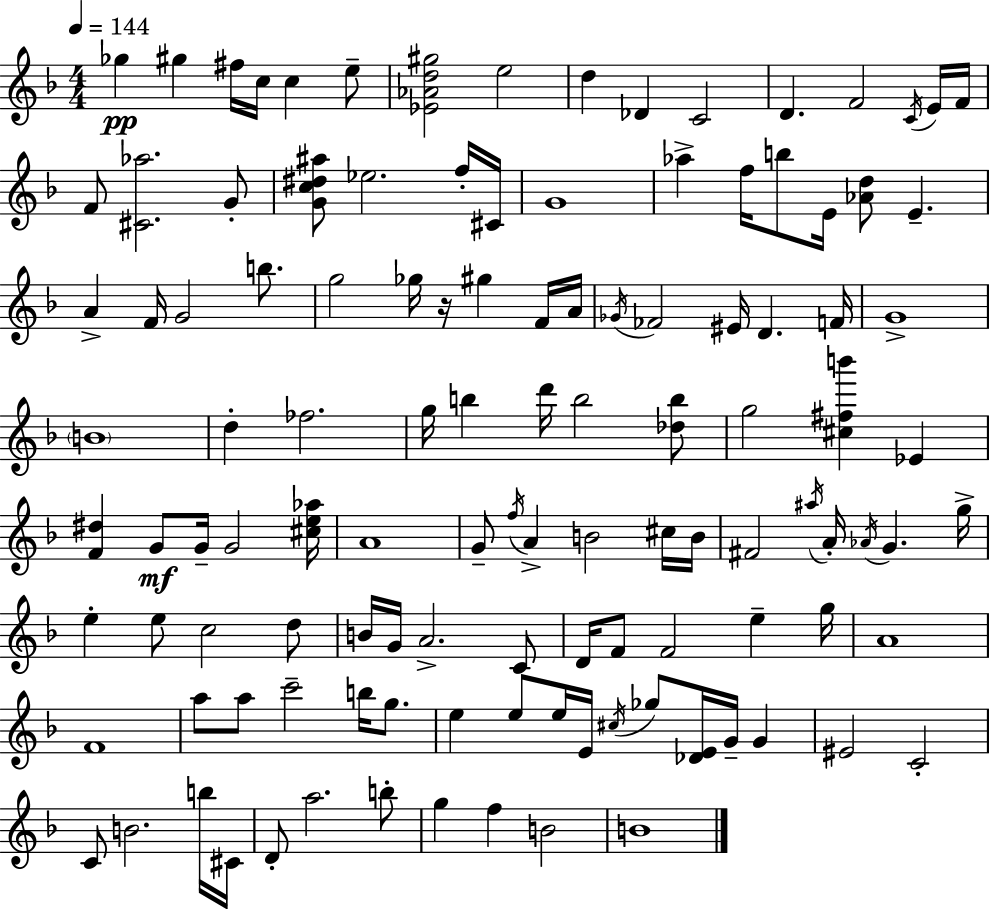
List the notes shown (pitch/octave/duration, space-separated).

Gb5/q G#5/q F#5/s C5/s C5/q E5/e [Eb4,Ab4,D5,G#5]/h E5/h D5/q Db4/q C4/h D4/q. F4/h {C4/s} E4/s F4/s F4/e [C#4,Ab5]/h. G4/e [G4,C5,D#5,A#5]/e Eb5/h. F5/s C#4/s G4/w Ab5/q F5/s B5/e E4/s [Ab4,D5]/e E4/q. A4/q F4/s G4/h B5/e. G5/h Gb5/s R/s G#5/q F4/s A4/s {Gb4/s} Fb4/h E#4/s D4/q. F4/s G4/w B4/w D5/q Fb5/h. G5/s B5/q D6/s B5/h [Db5,B5]/e G5/h [C#5,F#5,B6]/q Eb4/q [F4,D#5]/q G4/e G4/s G4/h [C#5,E5,Ab5]/s A4/w G4/e {F5/s} A4/q B4/h C#5/s B4/s F#4/h {A#5/s} A4/s {Ab4/s} G4/q. G5/s E5/q E5/e C5/h D5/e B4/s G4/s A4/h. C4/e D4/s F4/e F4/h E5/q G5/s A4/w F4/w A5/e A5/e C6/h B5/s G5/e. E5/q E5/e E5/s E4/s {C#5/s} Gb5/e [Db4,E4]/s G4/s G4/q E#4/h C4/h C4/e B4/h. B5/s C#4/s D4/e A5/h. B5/e G5/q F5/q B4/h B4/w